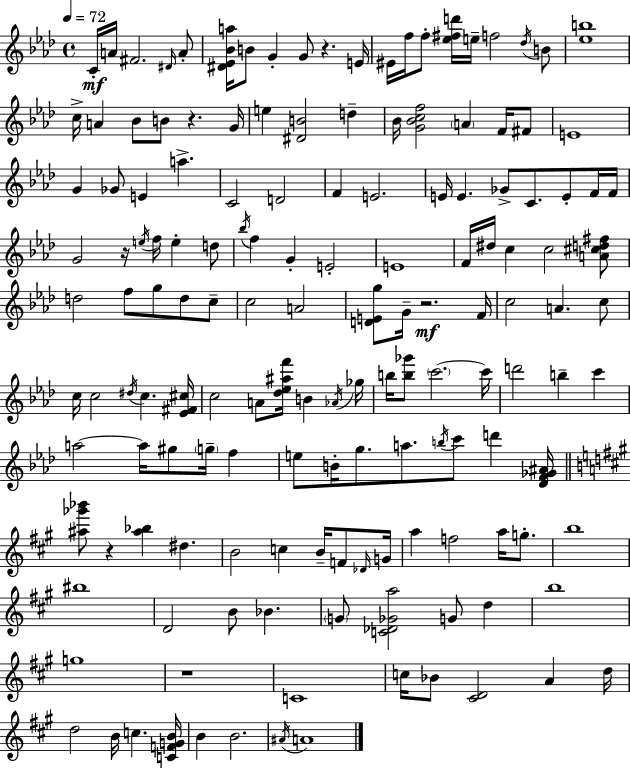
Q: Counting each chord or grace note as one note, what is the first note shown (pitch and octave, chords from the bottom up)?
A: C4